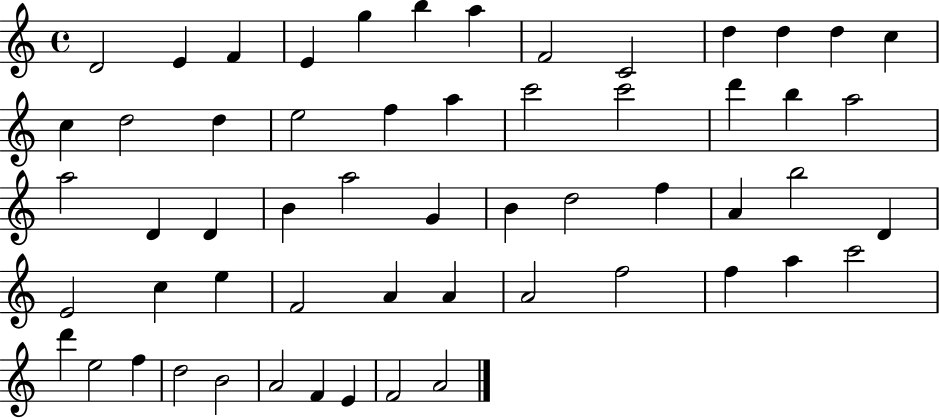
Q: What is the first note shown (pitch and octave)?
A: D4